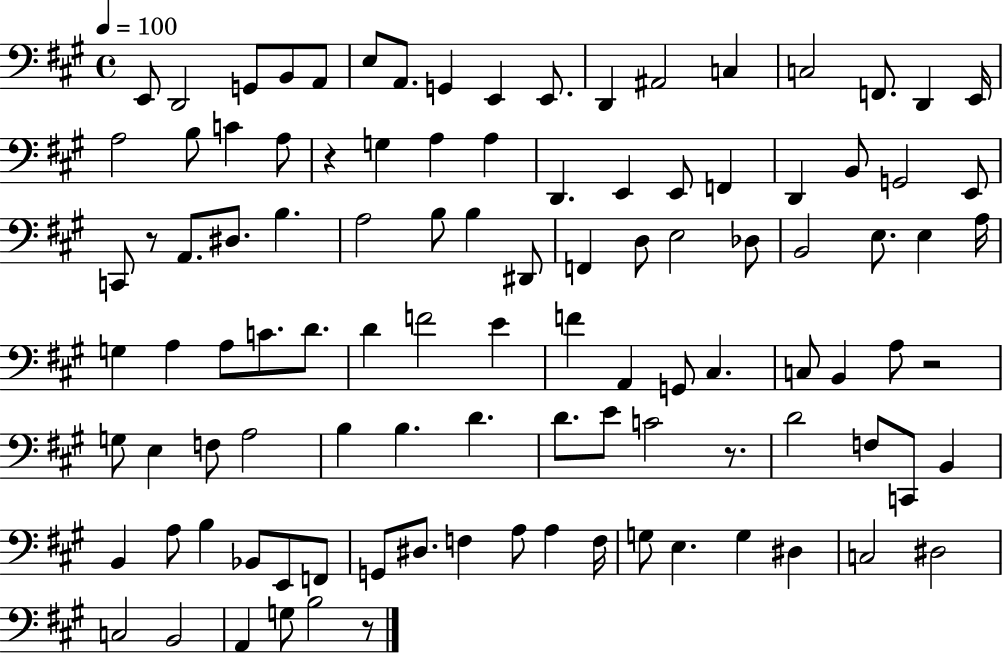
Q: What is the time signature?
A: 4/4